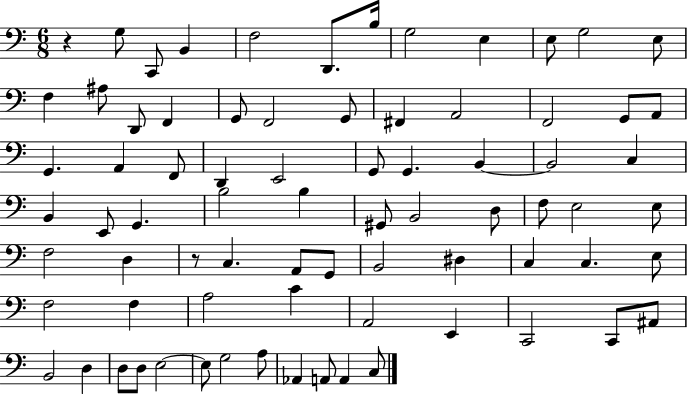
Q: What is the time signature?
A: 6/8